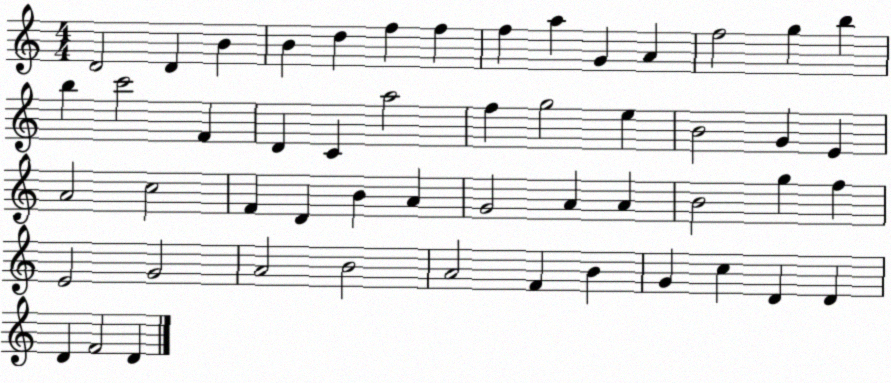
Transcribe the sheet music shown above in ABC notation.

X:1
T:
M:4/4
L:1/8
K:C
D4 D2 B2 | B2 d2 f2 f2 | f2 a2 G2 A2 | f4 g2 b2 |
b2 c'4 F2 | D2 C2 a4 | f2 g4 e2 | B4 G2 E2 |
A4 c4 | F2 D2 B2 A2 | G4 A2 A2 | B4 g2 f2 |
E4 G4 | A4 B4 | A4 F2 B2 | G2 c2 D2 D2 |
D2 F4 D2 |]